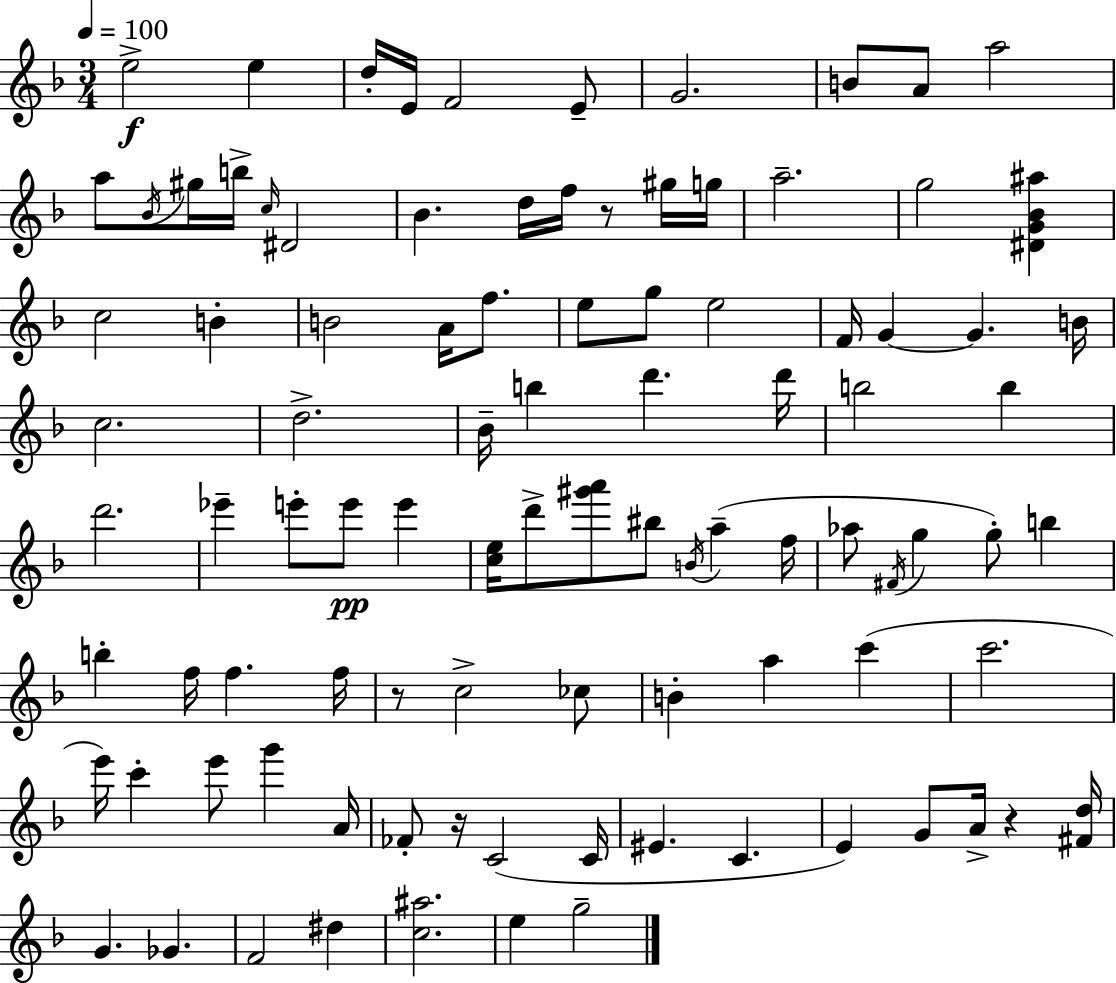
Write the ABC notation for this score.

X:1
T:
M:3/4
L:1/8
Q:1/4=100
K:F
!f!!accent!e4 e2 | .d/2 E/2 F4 !tenuto!E | G6 | =B A a4 |
a {/B/2} ^g/2 !accent!=b/2 {c/2} ^D4 | B3 d/2 f/2 z ^g/2 =g/2 | !tenuto!a6 | g4 [^DGB^a]2 |
c4 .=B2 | =B4 A/2 f3/2 | e g e4 | F/2 G2- G3 =B/2 |
c6 | !accent!d6 | !tenuto!B/2 =b2 d'3 d'/2 | =b4 =b2 |
d'6 | !tenuto!_e'2 .=e' !pp!=e' =e'2 | [ce]/2 !accent!d' [^g'a'] ^b {/=B/2} (!tenuto!a2 f/2 | _a {/^F/2} g2 .g) =b2 |
.=b2 f/2 f3 f/2 | z !accent!c4 _c | .=B2 a2 (c'2 | c'6 |
e'/2) .c'2 e' g'2 A/2 | ._F z/2 (C4 C/2 | ^E3 C3 | E2) G !accent!A/2 z2 [^Fd]/2 |
G3 _G3 | F4 ^d2 | [c^a]6 | e2 !tenuto!g4 |]